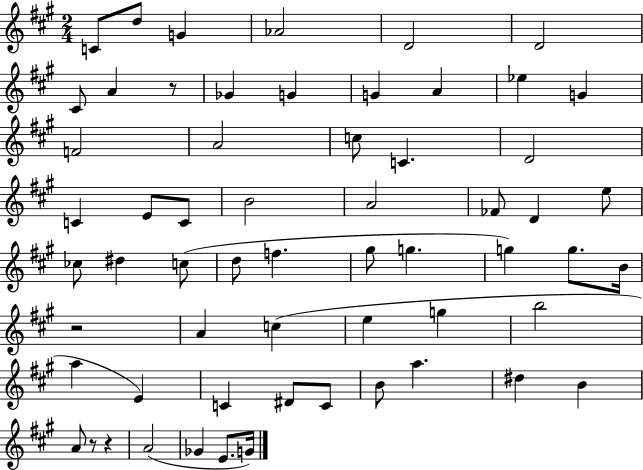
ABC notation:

X:1
T:
M:2/4
L:1/8
K:A
=C d =G2 | _A4 | D4 | D4 |
C A2 z | _G2 =G2 | =G2 A2 | _e2 =G2 |
=F4 | A4 | =c =C3 | D4 |
=C2 E =C | B4 | A4 | _F D2 e |
_c ^d2 (=c | d =f3 | g =g3 | =g2) =g3/2 B/2 |
z4 | A2 (=c2 | e2 =g2 | b4 |
a2 E2) | =C2 ^D =C | B a3 | ^d2 B2 |
A z z2 | (A4 | _G2 E3/2 =G/2) |]